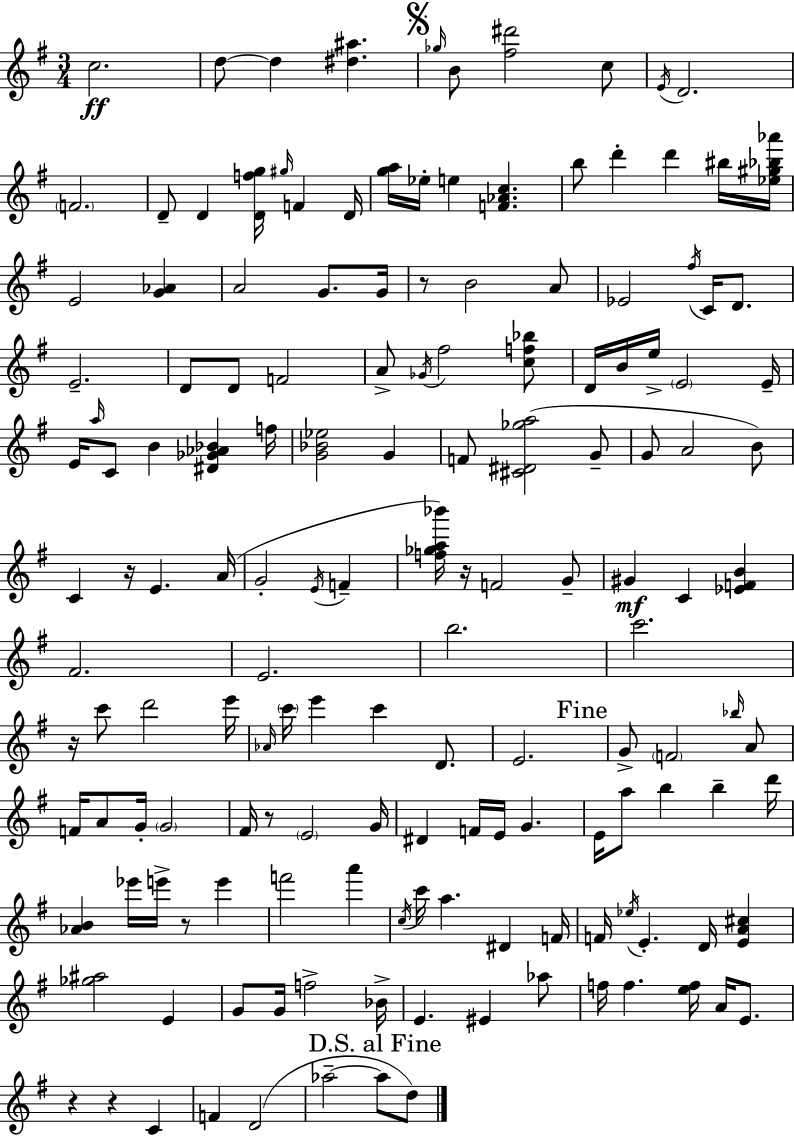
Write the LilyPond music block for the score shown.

{
  \clef treble
  \numericTimeSignature
  \time 3/4
  \key g \major
  c''2.\ff | d''8~ d''4 <dis'' ais''>4. | \mark \markup { \musicglyph "scripts.segno" } \grace { ges''16 } b'8 <fis'' dis'''>2 c''8 | \acciaccatura { e'16 } d'2. | \break \parenthesize f'2. | d'8-- d'4 <d' f'' g''>16 \grace { gis''16 } f'4 d'16 | <g'' a''>16 ees''16-. e''4 <f' aes' c''>4. | b''8 d'''4-. d'''4 bis''16 <ees'' gis'' bes'' aes'''>16 | \break e'2 <g' aes'>4 | a'2 g'8. g'16 | r8 b'2 a'8 | ees'2 \acciaccatura { fis''16 } c'16 d'8. | \break e'2.-- | d'8 d'8 f'2 | a'8-> \acciaccatura { ges'16 } fis''2 <c'' f'' bes''>8 | d'16 b'16 e''16-> \parenthesize e'2 e'16-- | \break e'16 \grace { a''16 } c'8 b'4 <dis' ges' aes' bes'>4 f''16 | <g' bes' ees''>2 g'4 | f'8 <cis' dis' ges'' a''>2( g'8-- | g'8 a'2 b'8) | \break c'4 r16 e'4. a'16( | g'2-. \acciaccatura { e'16 } f'4-- | <f'' ges'' a'' bes'''>16) r16 f'2 g'8-- | gis'4\mf c'4 <ees' f' b'>4 | \break fis'2. | e'2. | b''2. | c'''2. | \break r16 c'''8 d'''2 e'''16 | \grace { aes'16 } \parenthesize c'''16 e'''4 c'''4 d'8. | e'2. | \once \override Score.RehearsalMark.break-visibility = #begin-of-line-invisible \once \override Score.RehearsalMark.self-alignment-X = #RIGHT \mark "Fine" g'8-> \parenthesize f'2 \grace { bes''16 } a'8 | \break f'16 a'8 g'16-. \parenthesize g'2 | fis'16 r8 \parenthesize e'2 g'16 | dis'4 f'16 e'16 g'4. | e'16 a''8 b''4 b''4-- d'''16 | \break <aes' b'>4 ees'''16 e'''16-> r8 e'''4 | f'''2 a'''4 | \acciaccatura { c''16 } c'''16 a''4. dis'4 f'16 | f'16 \acciaccatura { ees''16 } e'4.-. d'16 <e' a' cis''>4 | \break <ges'' ais''>2 e'4 | g'8 g'16 f''2-> bes'16-> | e'4. eis'4 aes''8 | f''16 f''4. <e'' f''>16 a'16 e'8. | \break r4 r4 c'4 | f'4 d'2( | aes''2--~ aes''8 d''8) | \once \override Score.RehearsalMark.break-visibility = #begin-of-line-invisible \once \override Score.RehearsalMark.self-alignment-X = #RIGHT \mark "D.S. al Fine" \bar "|."
}